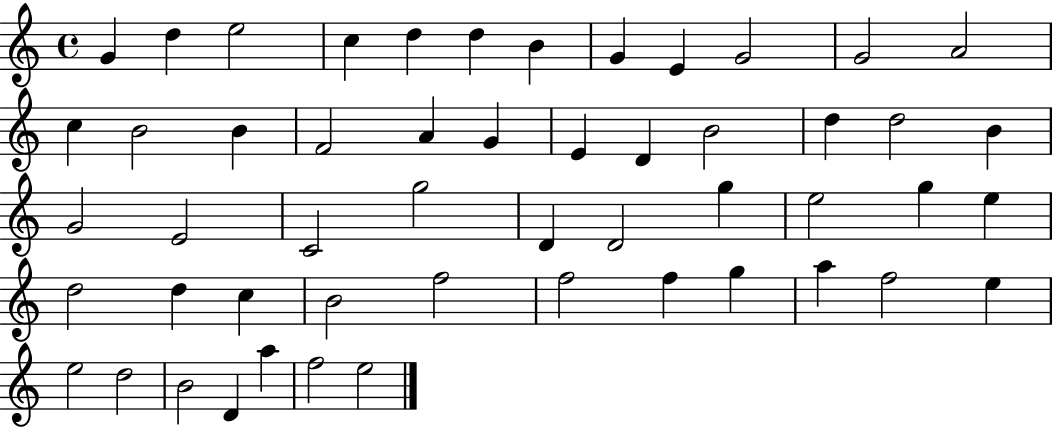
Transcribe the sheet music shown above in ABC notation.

X:1
T:
M:C
L:1/8
K:C
G2 d2 e4 | c2 d2 d2 B2 | G2 E2 G4 | G4 A4 |
c2 B4 B2 | F4 A2 G2 | E2 D2 B4 | d2 d4 B2 |
G4 E4 | C4 g4 | D2 D4 g2 | e4 g2 e2 |
d4 d2 c2 | B4 f4 | f4 f2 g2 | a2 f4 e2 |
e4 d4 | B4 D2 a2 | f4 e4 |]